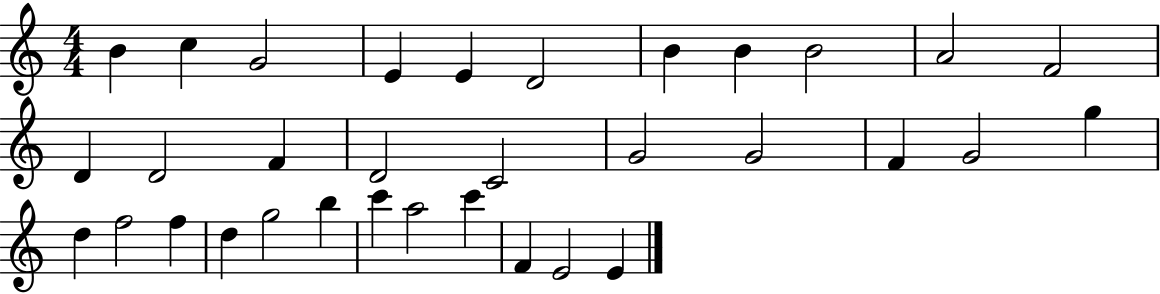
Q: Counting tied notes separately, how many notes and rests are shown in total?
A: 33